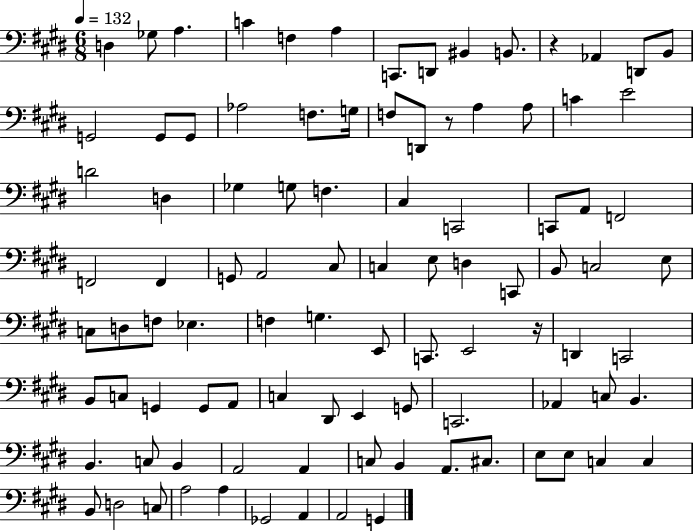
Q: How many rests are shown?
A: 3